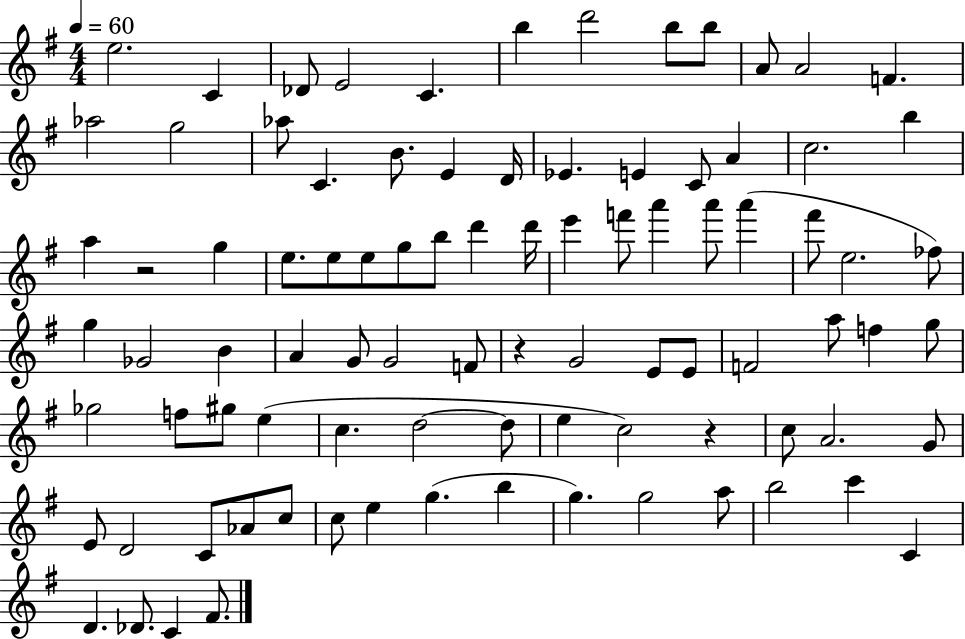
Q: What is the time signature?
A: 4/4